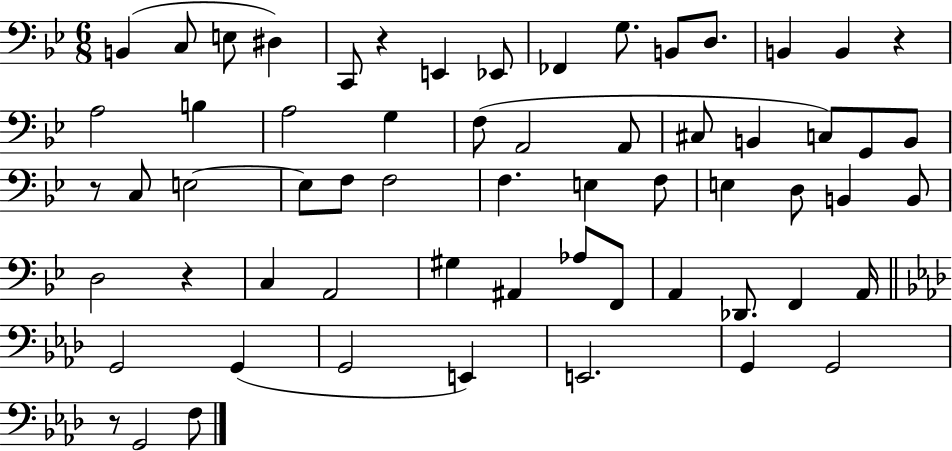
B2/q C3/e E3/e D#3/q C2/e R/q E2/q Eb2/e Fb2/q G3/e. B2/e D3/e. B2/q B2/q R/q A3/h B3/q A3/h G3/q F3/e A2/h A2/e C#3/e B2/q C3/e G2/e B2/e R/e C3/e E3/h E3/e F3/e F3/h F3/q. E3/q F3/e E3/q D3/e B2/q B2/e D3/h R/q C3/q A2/h G#3/q A#2/q Ab3/e F2/e A2/q Db2/e. F2/q A2/s G2/h G2/q G2/h E2/q E2/h. G2/q G2/h R/e G2/h F3/e